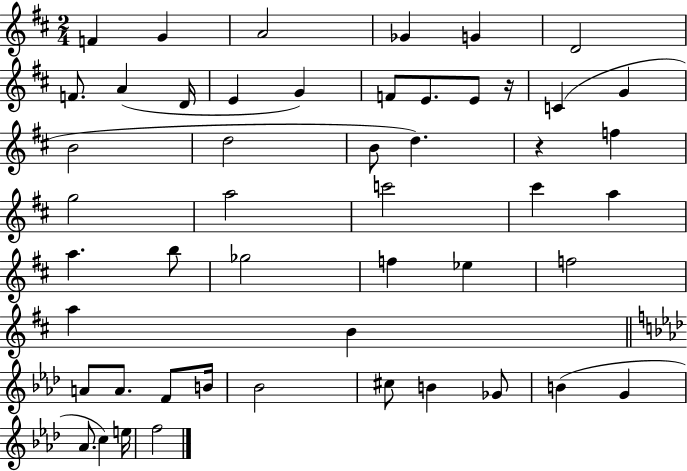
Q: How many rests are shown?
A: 2